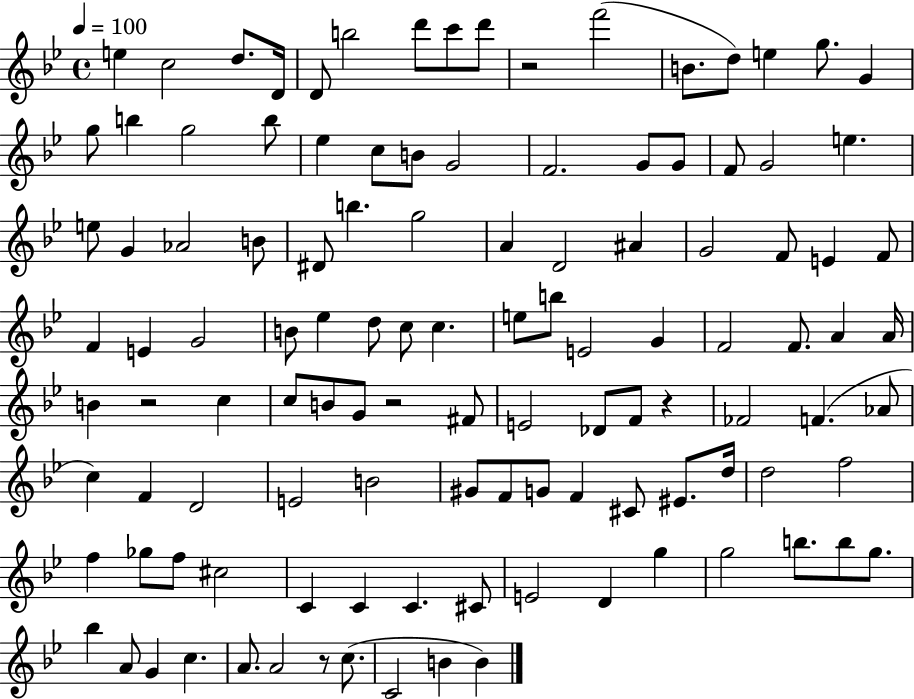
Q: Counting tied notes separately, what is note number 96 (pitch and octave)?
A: G5